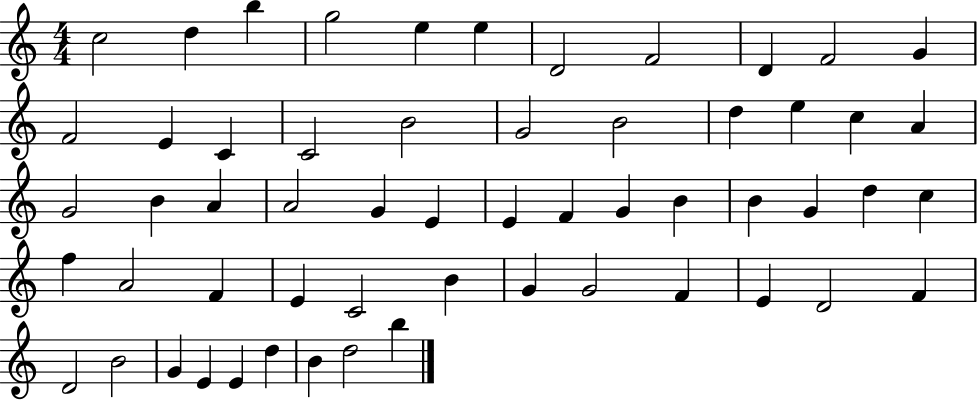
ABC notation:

X:1
T:
M:4/4
L:1/8
K:C
c4 d2 b2 | g4 e2 e2 | D4 F4 | D2 F4 G2 |
F4 E2 C2 | C4 B4 | G4 B4 | d2 e2 c2 A2 |
G4 B2 A2 | A4 G2 E2 | E2 F2 G2 B2 | B2 G2 d2 c2 |
f2 A4 F2 | E2 C4 B2 | G2 G4 F2 | E2 D4 F2 |
D4 B4 | G2 E2 E2 d2 | B2 d4 b2 |]